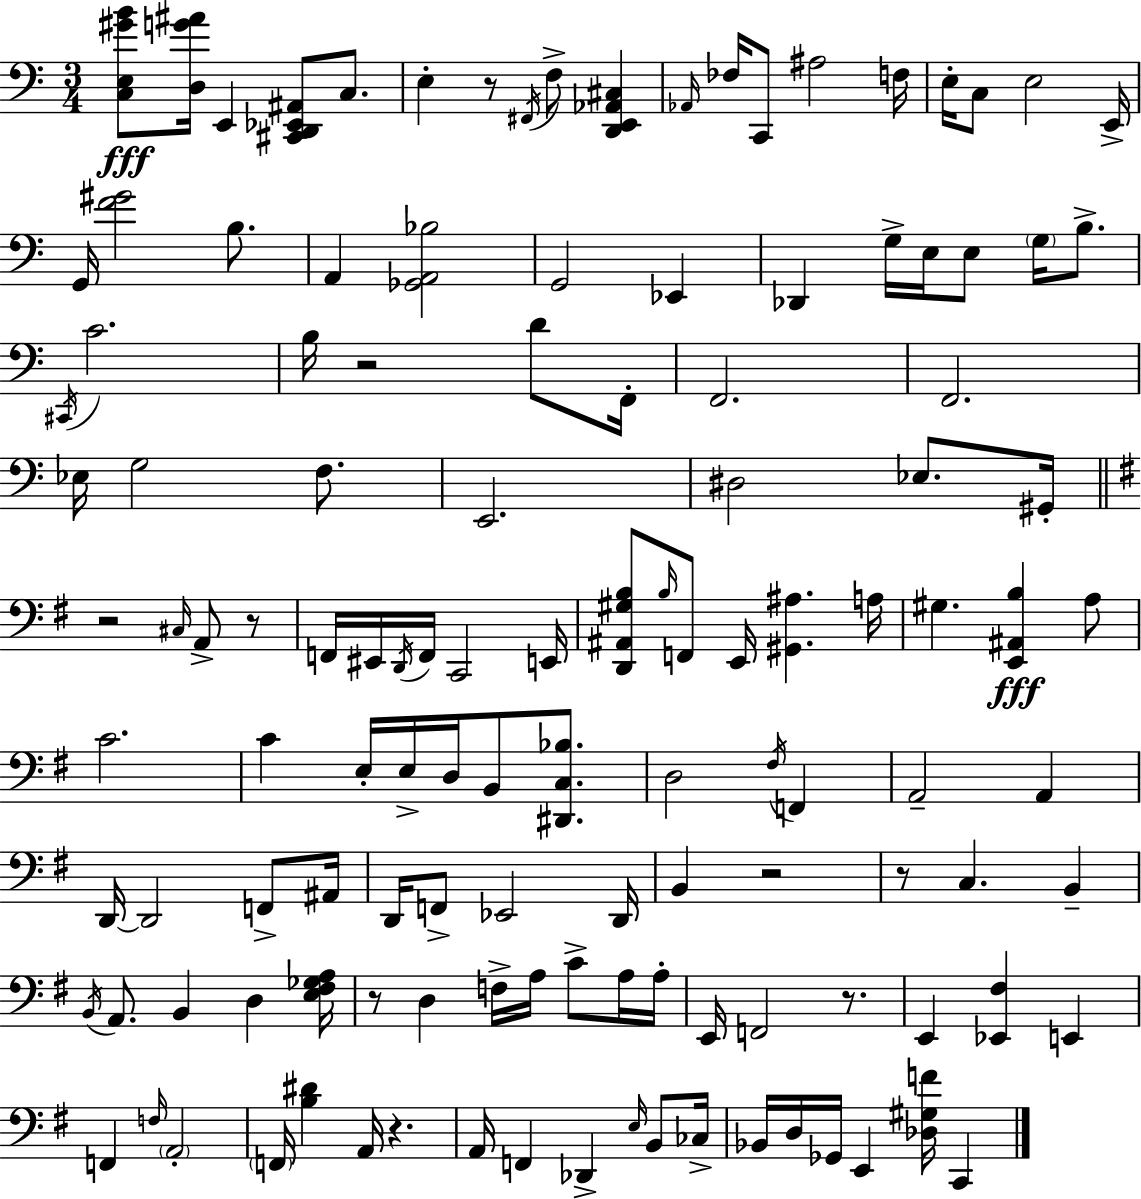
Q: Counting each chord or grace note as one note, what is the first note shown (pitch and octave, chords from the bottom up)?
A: [C3,E3,G#4,B4]